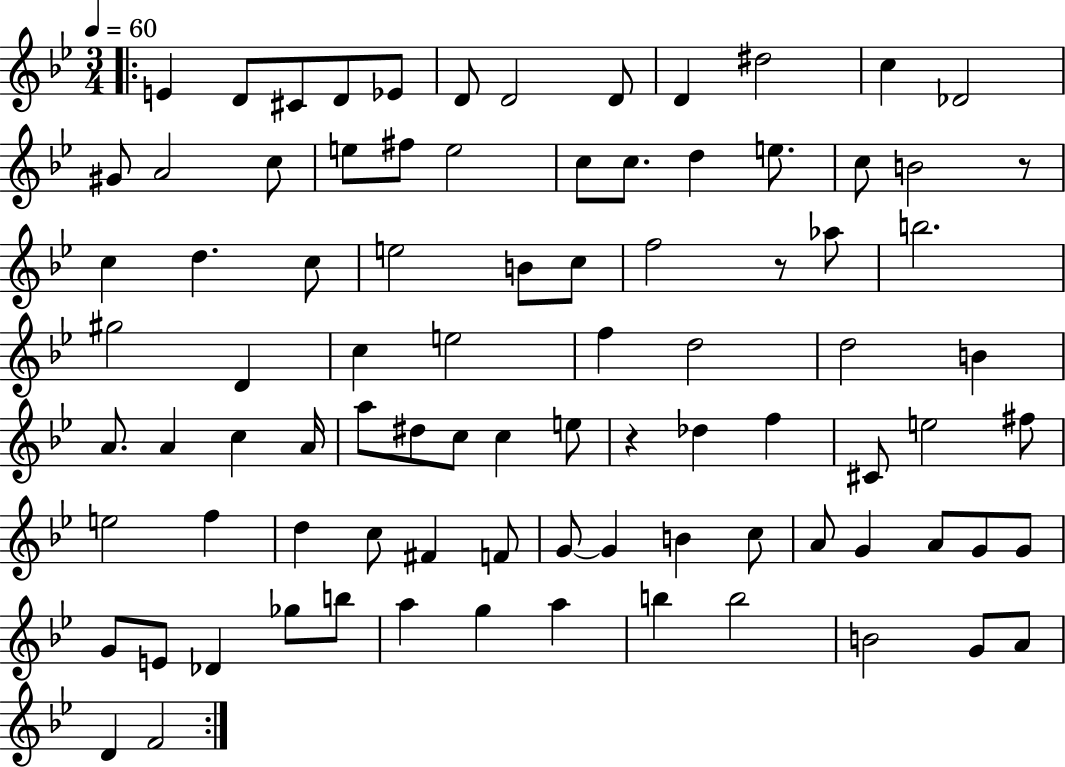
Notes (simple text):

E4/q D4/e C#4/e D4/e Eb4/e D4/e D4/h D4/e D4/q D#5/h C5/q Db4/h G#4/e A4/h C5/e E5/e F#5/e E5/h C5/e C5/e. D5/q E5/e. C5/e B4/h R/e C5/q D5/q. C5/e E5/h B4/e C5/e F5/h R/e Ab5/e B5/h. G#5/h D4/q C5/q E5/h F5/q D5/h D5/h B4/q A4/e. A4/q C5/q A4/s A5/e D#5/e C5/e C5/q E5/e R/q Db5/q F5/q C#4/e E5/h F#5/e E5/h F5/q D5/q C5/e F#4/q F4/e G4/e G4/q B4/q C5/e A4/e G4/q A4/e G4/e G4/e G4/e E4/e Db4/q Gb5/e B5/e A5/q G5/q A5/q B5/q B5/h B4/h G4/e A4/e D4/q F4/h